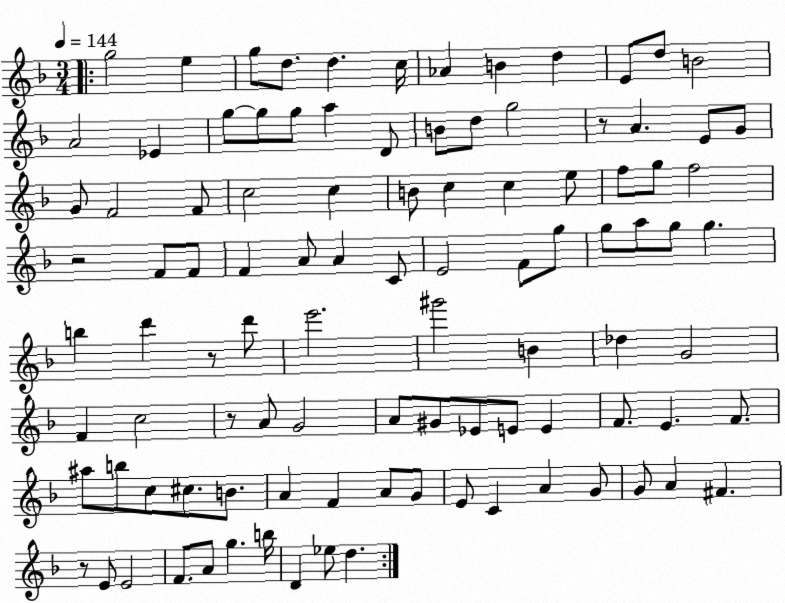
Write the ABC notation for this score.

X:1
T:
M:3/4
L:1/8
Q:1/4=144
K:F
|: g4 e2 | g d3/2 d3 c/2 | _A2 =B2 d2 | E d =B4 |
A4 _E2 | g- g g a2 D | =B d g4 | z A3 E G |
G F4 F | c4 c2 | =B c2 c2 e | f g f4 |
z4 F F | F2 A A2 C | E4 F g | g a g g3 |
=b2 d'2 z d' | e'6 | ^g'4 =B2 | _d2 G4 |
F2 c4 | z A G4 | A ^G _E =E =E2 | F3/2 E3 F3/2 |
^a =b c ^c3/2 =B3/2 | A2 F2 A G | E C2 A2 G | G A2 ^F3 |
z E E4 | F3/2 A g3 =b/2 | D2 _e d3 :|